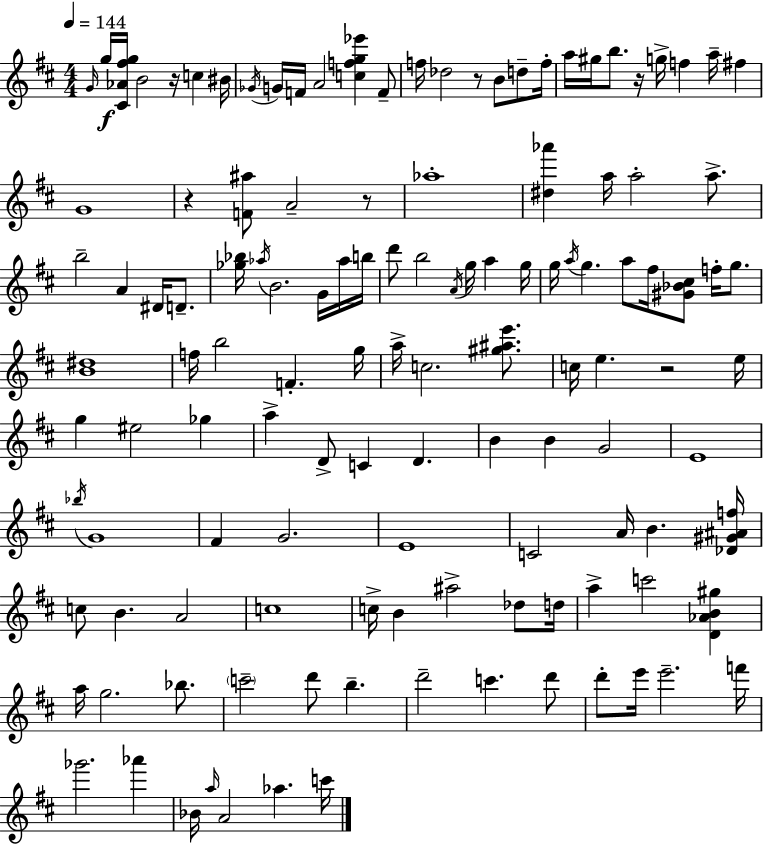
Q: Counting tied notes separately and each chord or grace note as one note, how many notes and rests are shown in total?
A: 125